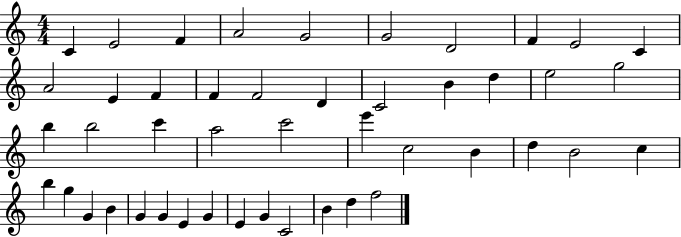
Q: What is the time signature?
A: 4/4